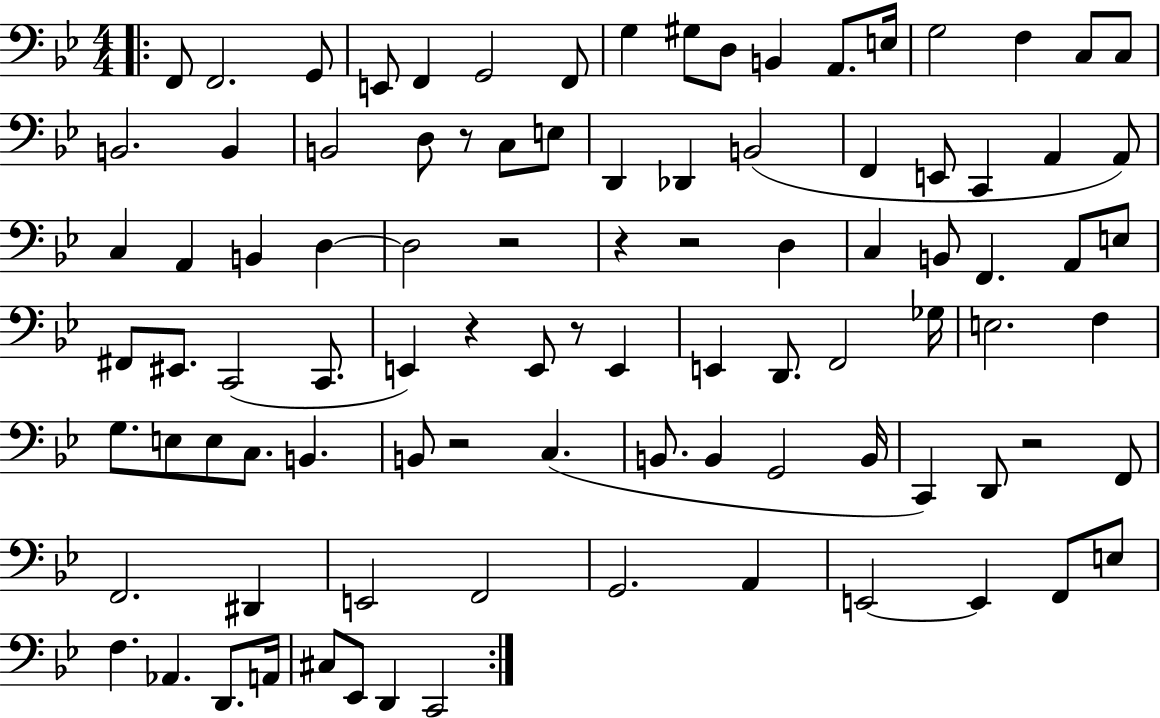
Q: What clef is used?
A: bass